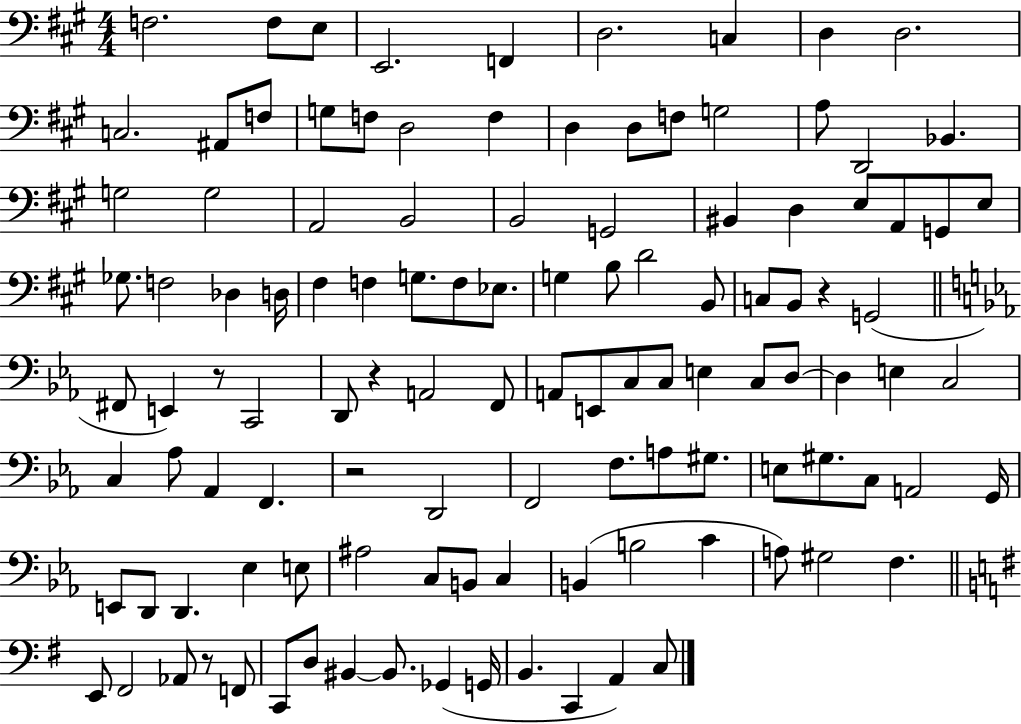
X:1
T:
M:4/4
L:1/8
K:A clef=bass
=F,6 =F, E, | E,,6 =F,,2 | D,6 =C,2 | D,2 D,6 |
=C,6 ^A,, =F, | =G, =F, D,4 =F,2 | D,2 D, =F, =G,4 | A, D,,4 _B,,3 |
=G,4 =G,4 | A,,4 B,,4 | B,,4 =G,,4 | ^B,,2 D,2 E, A,, =G,, E, |
_G,3/2 =F,4 _D,2 =D,/2 | F,2 =F,2 =G,3/2 =F, _E,3/2 | =G,2 B, D4 B,, | =C, B,, z2 (=G,,4 ||
K:Cm clef=bass
^F,, =E,,2) z C,,4 | D,, z2 =A,,4 F,, | =A,, =E,, C, C, =E,2 C, D,- | D,2 =E,2 C,4 |
C,2 A, A,,2 F,,3 | z4 D,,4 | F,,4 F,3/2 =A, ^G,3/2 | =E, ^G,3/2 C, =A,,4 =G,,/2 |
=E,, D,, D,,3 _E,2 =E, | ^A,4 C, =B,, C,2 | (=B,,2 =B,4 C2 | =A,) ^G,4 F,3 ||
K:G clef=bass
E,, F,,4 _A,, z =F,, | C,, D, ^B,,2- ^B,,3/2 (_G,,2 =G,,/2 | B,,3 C,,2 A,,2) C, |]